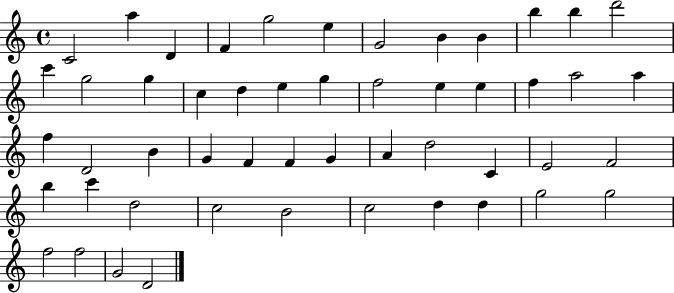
X:1
T:
M:C
L:1/8
K:C
C4 a2 D2 | F2 g4 e2 | G4 B2 B2 | b2 b2 d'4 |
c'2 g4 g2 | c2 d2 e2 g2 | f4 e2 e2 | f2 a4 a2 |
f2 D4 B2 | G2 F2 F2 G2 | A2 d4 C2 | E4 F4 |
b2 c'2 d4 | c4 B4 | c4 d2 d2 | g4 g4 |
f4 f4 | G4 D4 |]